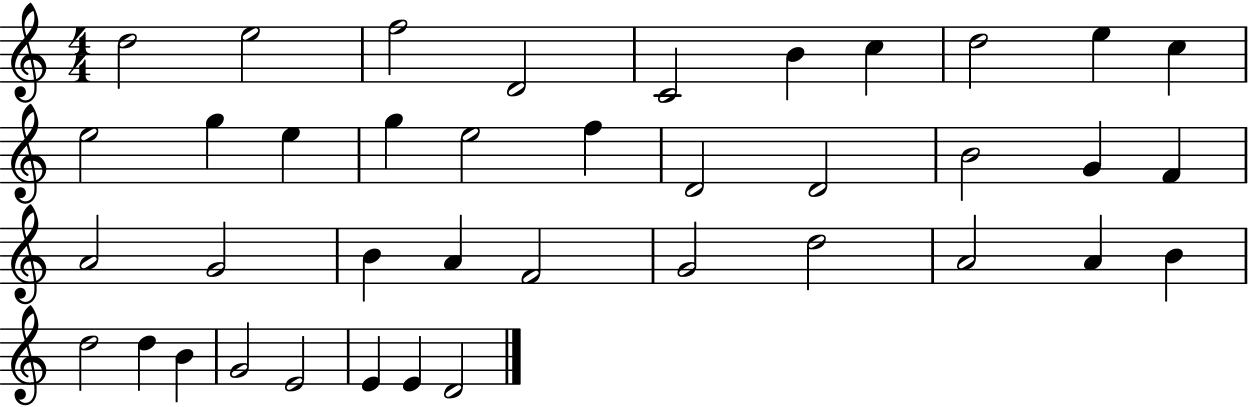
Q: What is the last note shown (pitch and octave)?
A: D4